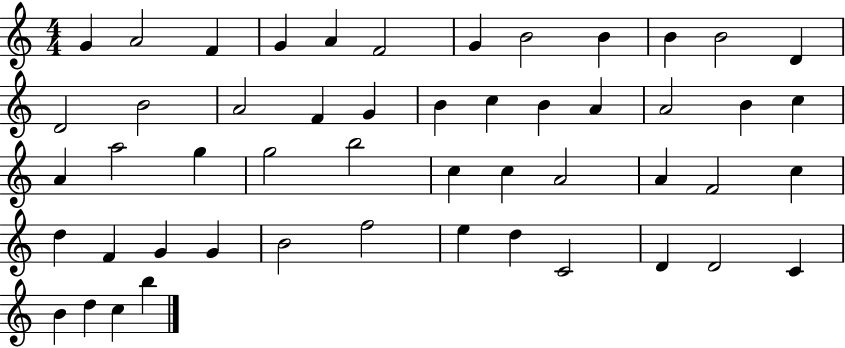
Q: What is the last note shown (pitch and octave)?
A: B5